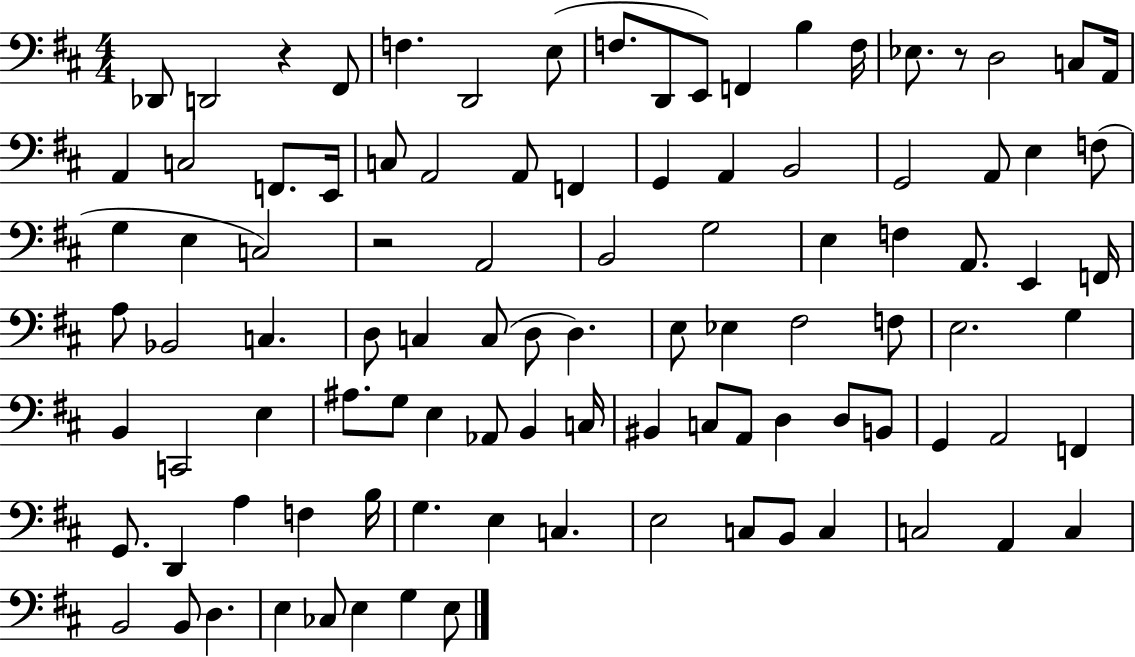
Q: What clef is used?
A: bass